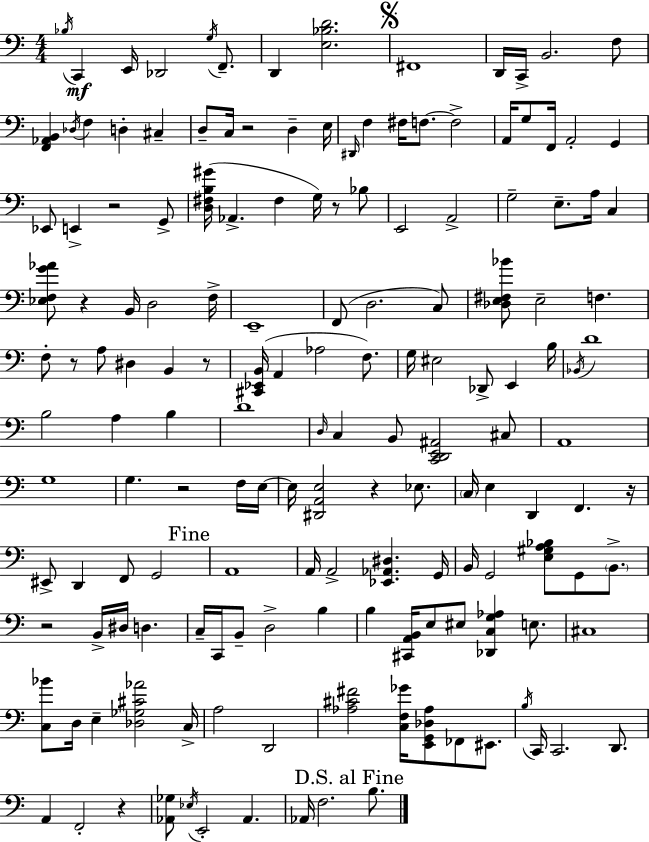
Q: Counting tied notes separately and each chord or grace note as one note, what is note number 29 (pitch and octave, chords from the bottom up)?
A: G3